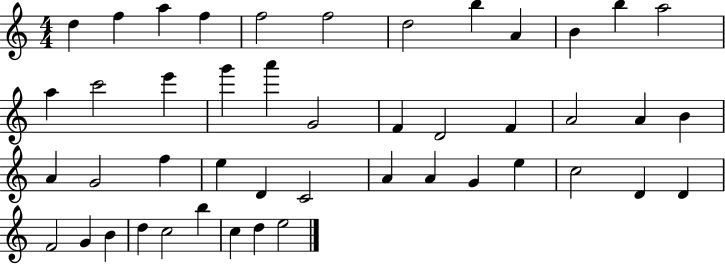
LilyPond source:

{
  \clef treble
  \numericTimeSignature
  \time 4/4
  \key c \major
  d''4 f''4 a''4 f''4 | f''2 f''2 | d''2 b''4 a'4 | b'4 b''4 a''2 | \break a''4 c'''2 e'''4 | g'''4 a'''4 g'2 | f'4 d'2 f'4 | a'2 a'4 b'4 | \break a'4 g'2 f''4 | e''4 d'4 c'2 | a'4 a'4 g'4 e''4 | c''2 d'4 d'4 | \break f'2 g'4 b'4 | d''4 c''2 b''4 | c''4 d''4 e''2 | \bar "|."
}